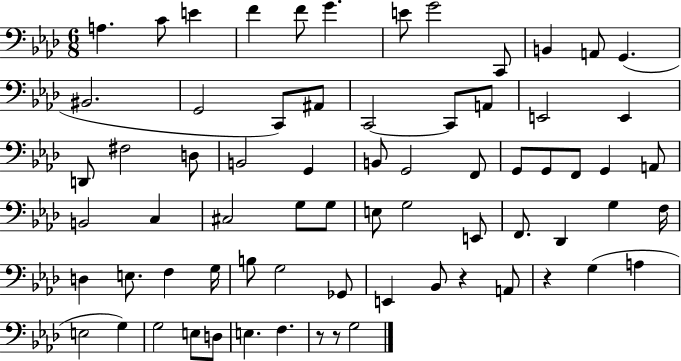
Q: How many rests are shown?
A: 4